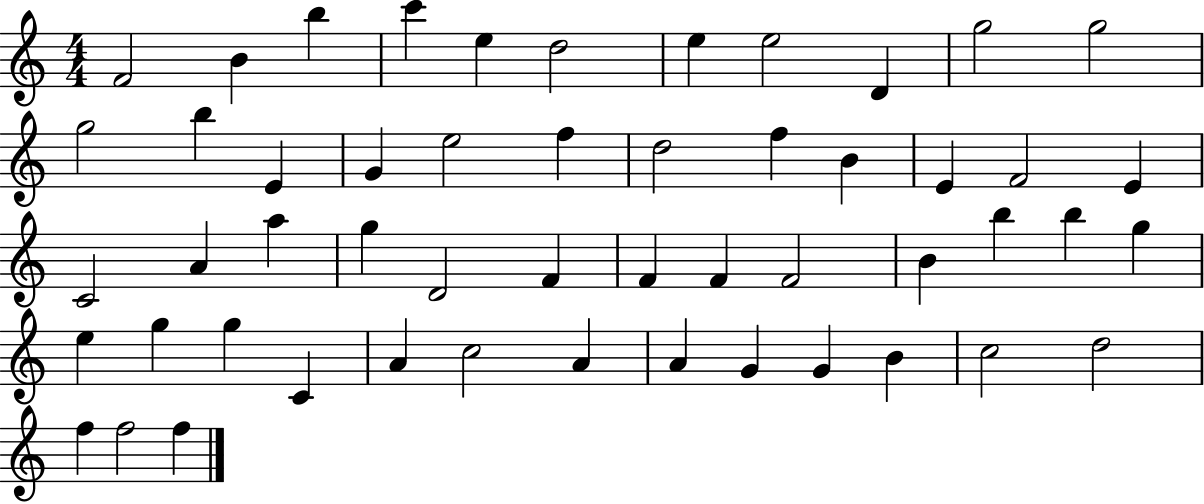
{
  \clef treble
  \numericTimeSignature
  \time 4/4
  \key c \major
  f'2 b'4 b''4 | c'''4 e''4 d''2 | e''4 e''2 d'4 | g''2 g''2 | \break g''2 b''4 e'4 | g'4 e''2 f''4 | d''2 f''4 b'4 | e'4 f'2 e'4 | \break c'2 a'4 a''4 | g''4 d'2 f'4 | f'4 f'4 f'2 | b'4 b''4 b''4 g''4 | \break e''4 g''4 g''4 c'4 | a'4 c''2 a'4 | a'4 g'4 g'4 b'4 | c''2 d''2 | \break f''4 f''2 f''4 | \bar "|."
}